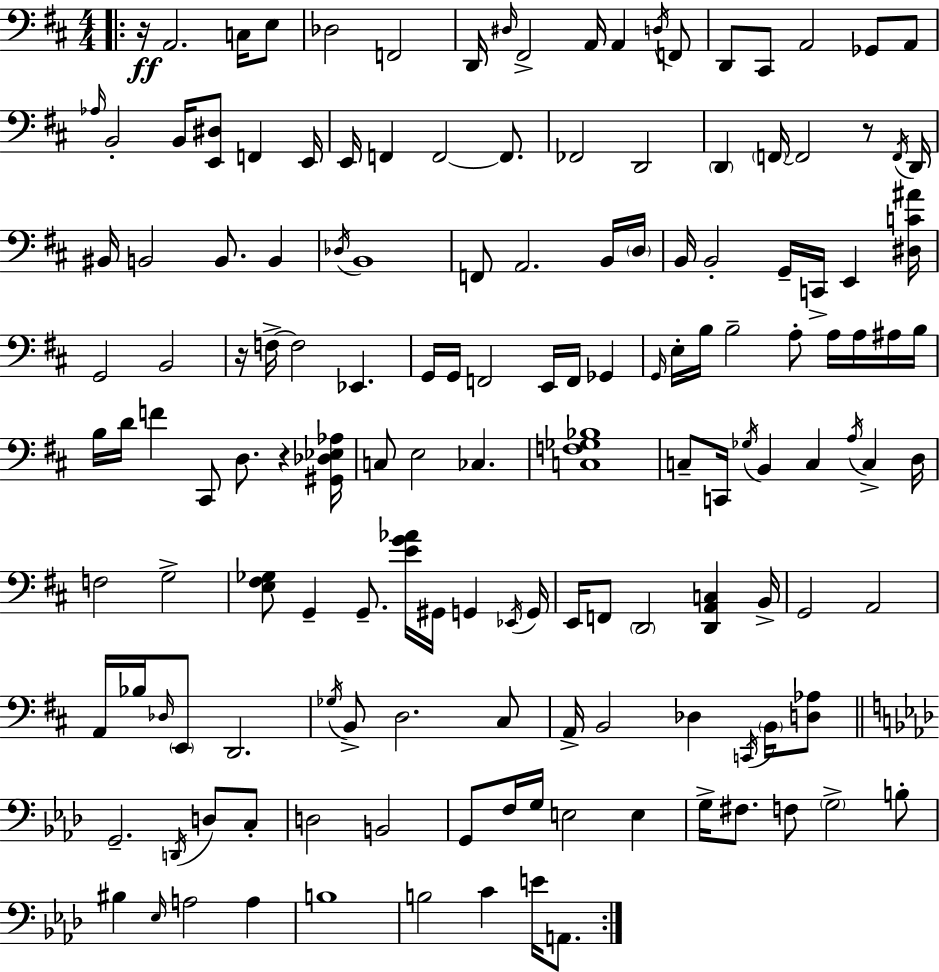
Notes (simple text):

R/s A2/h. C3/s E3/e Db3/h F2/h D2/s {D#3/s} F#2/h A2/s A2/q {D3/s} F2/e D2/e C#2/e A2/h Gb2/e A2/e {Ab3/s} B2/h B2/s [E2,D#3]/e F2/q E2/s E2/s F2/q F2/h F2/e. Fb2/h D2/h D2/q F2/s F2/h R/e {F2/s} D2/s B#2/s B2/h B2/e. B2/q {Db3/s} B2/w F2/e A2/h. B2/s D3/s B2/s B2/h G2/s C2/s E2/q [D#3,C4,A#4]/s G2/h B2/h R/s F3/s F3/h Eb2/q. G2/s G2/s F2/h E2/s F2/s Gb2/q {G2/s} E3/s B3/s B3/h A3/e A3/s A3/s A#3/s B3/s B3/s D4/s F4/q C#2/e D3/e. R/q [G#2,Db3,Eb3,Ab3]/s C3/e E3/h Cb3/q. [C3,F3,Gb3,Bb3]/w C3/e C2/s {Gb3/s} B2/q C3/q {A3/s} C3/q D3/s F3/h G3/h [E3,F#3,Gb3]/e G2/q G2/e. [E4,G4,Ab4]/s G#2/s G2/q {Eb2/s} G2/s E2/s F2/e D2/h [D2,A2,C3]/q B2/s G2/h A2/h A2/s Bb3/s {Db3/s} E2/e D2/h. {Gb3/s} B2/e D3/h. C#3/e A2/s B2/h Db3/q {C2/s} B2/s [D3,Ab3]/e G2/h. {D2/s} D3/e C3/e D3/h B2/h G2/e F3/s G3/s E3/h E3/q G3/s F#3/e. F3/e G3/h B3/e B#3/q {Eb3/s} A3/h A3/q B3/w B3/h C4/q E4/s A2/e.